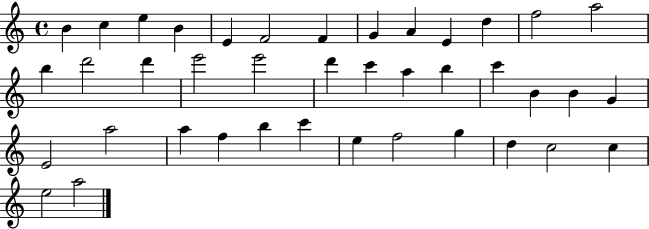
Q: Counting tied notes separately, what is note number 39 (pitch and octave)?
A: E5